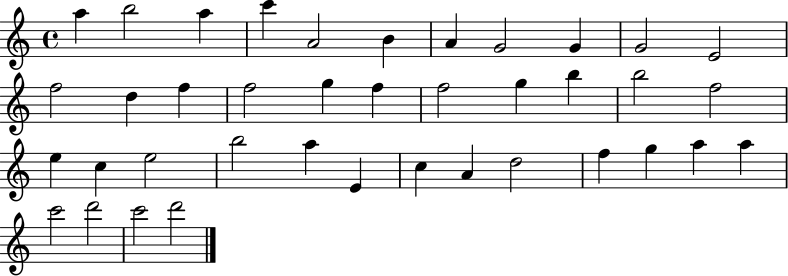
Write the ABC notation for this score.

X:1
T:
M:C
L:1/8
K:C
a2 b4 a2 | c'2 A4 B2 | A2 G4 G2 | G4 E4 |
f4 d2 f2 | f4 g2 f2 | f4 g2 b2 | b4 f4 |
e2 c2 e4 | b4 a2 E2 | c2 A2 d4 | f2 g2 a2 a2 |
c'4 d'4 | c'4 d'4 |]